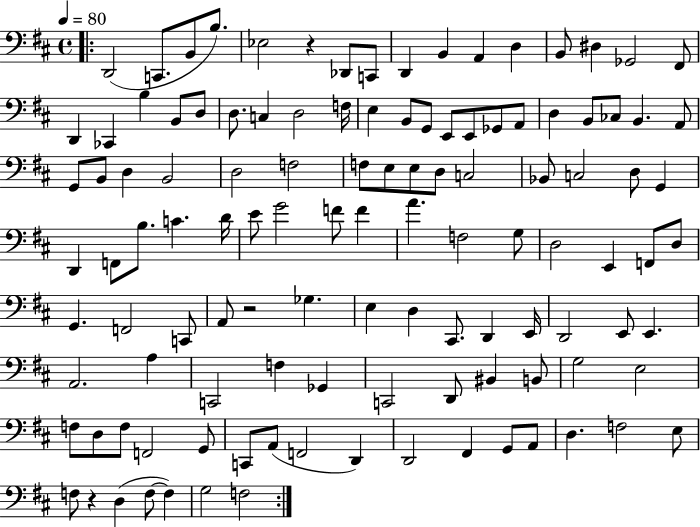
X:1
T:
M:C
L:1/8
Q:1/4=80
K:D clef=bass
|: (D,,4 =C,,3/2 B,, B,3/2) | _E,4 z2 _D,, =C,, | D,,2 B,,2 A,,2 D,2 | B,, ^D,2 _G,,4 F,, |
D,,2 _C,,2 B,2 B,, D, | D,3/2 =C,2 D,4 =F,/2 | E,2 B,, G,, E,, E,, _G,, A,, | D,2 B,, _C, B,,3 A,, |
G,, B,, D,2 B,,4 | D,4 =F,4 | =F, E, E, D, =C,4 | _B,, =C,4 D, G,,2 |
D,,2 =F,, B,3/2 =C3 D/2 | E G4 =F =F2 | A3 =F,4 G, | D,4 E,,2 =F,, D, |
G,,3 =F,,4 =C,, | A,, z4 _G,3 | E,2 D,2 C,,3/2 D,,2 E,,/2 | D,,4 E,, E,,3 |
A,,6 A,2 | =C,,4 =F,2 _G,,2 | =C,,4 D,, ^B,,2 =B,, | G,4 E,4 |
=F, D, =F, =F,,4 G,, | =C,, (A,, =F,,4 D,,2) | D,,4 F,,2 G,, A,, | D,3 =F,4 E, |
=F, z2 (D,2 =F,- =F,2) | G,4 =F,4 :|